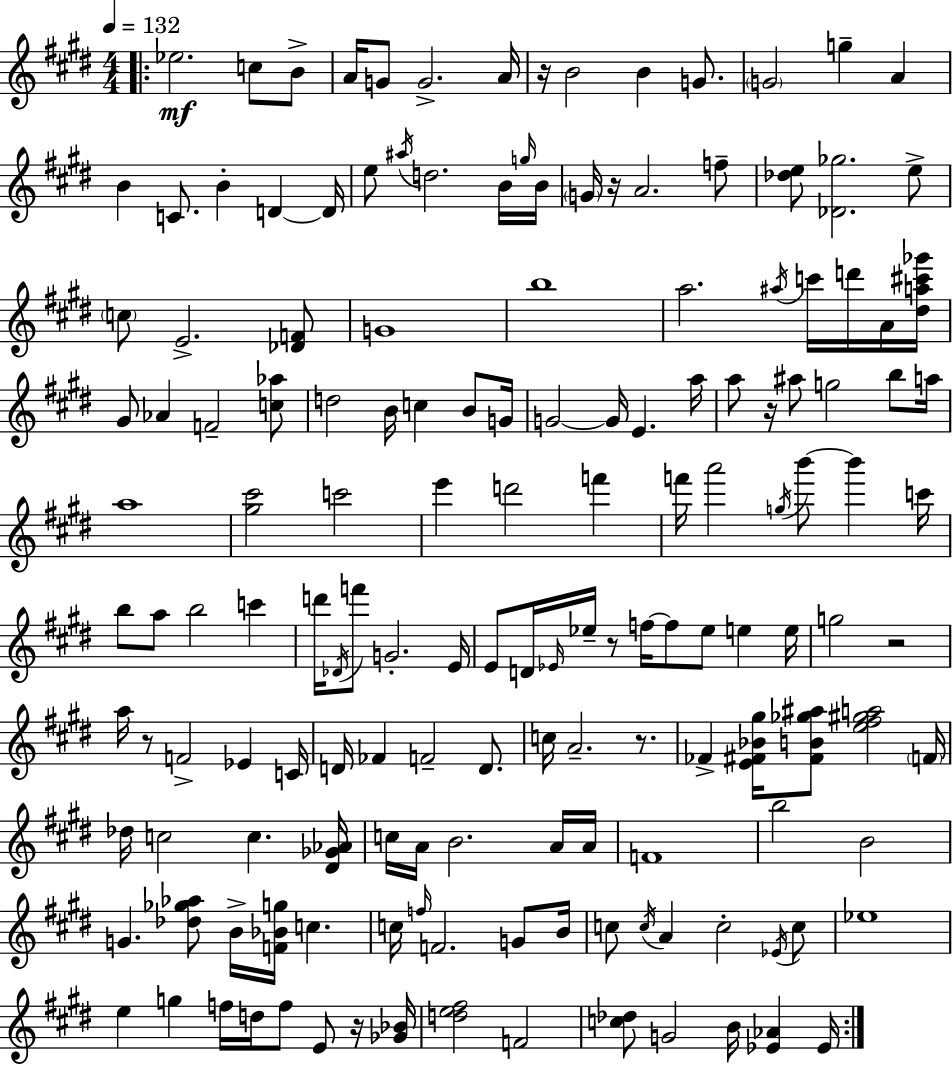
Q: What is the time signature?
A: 4/4